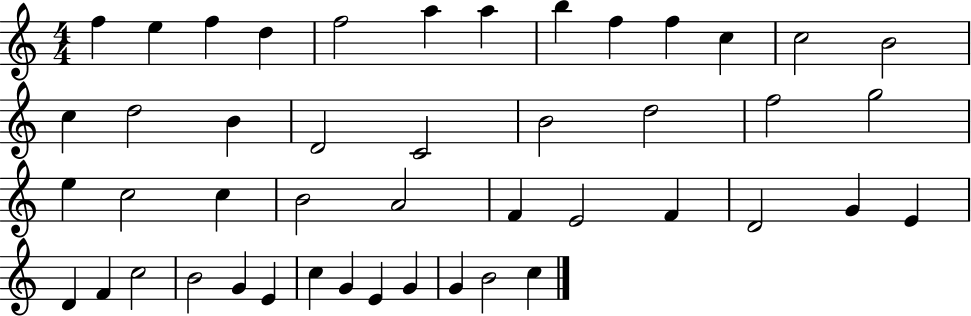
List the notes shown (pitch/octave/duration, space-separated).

F5/q E5/q F5/q D5/q F5/h A5/q A5/q B5/q F5/q F5/q C5/q C5/h B4/h C5/q D5/h B4/q D4/h C4/h B4/h D5/h F5/h G5/h E5/q C5/h C5/q B4/h A4/h F4/q E4/h F4/q D4/h G4/q E4/q D4/q F4/q C5/h B4/h G4/q E4/q C5/q G4/q E4/q G4/q G4/q B4/h C5/q